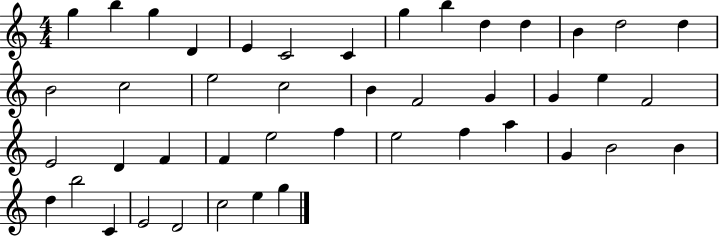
{
  \clef treble
  \numericTimeSignature
  \time 4/4
  \key c \major
  g''4 b''4 g''4 d'4 | e'4 c'2 c'4 | g''4 b''4 d''4 d''4 | b'4 d''2 d''4 | \break b'2 c''2 | e''2 c''2 | b'4 f'2 g'4 | g'4 e''4 f'2 | \break e'2 d'4 f'4 | f'4 e''2 f''4 | e''2 f''4 a''4 | g'4 b'2 b'4 | \break d''4 b''2 c'4 | e'2 d'2 | c''2 e''4 g''4 | \bar "|."
}